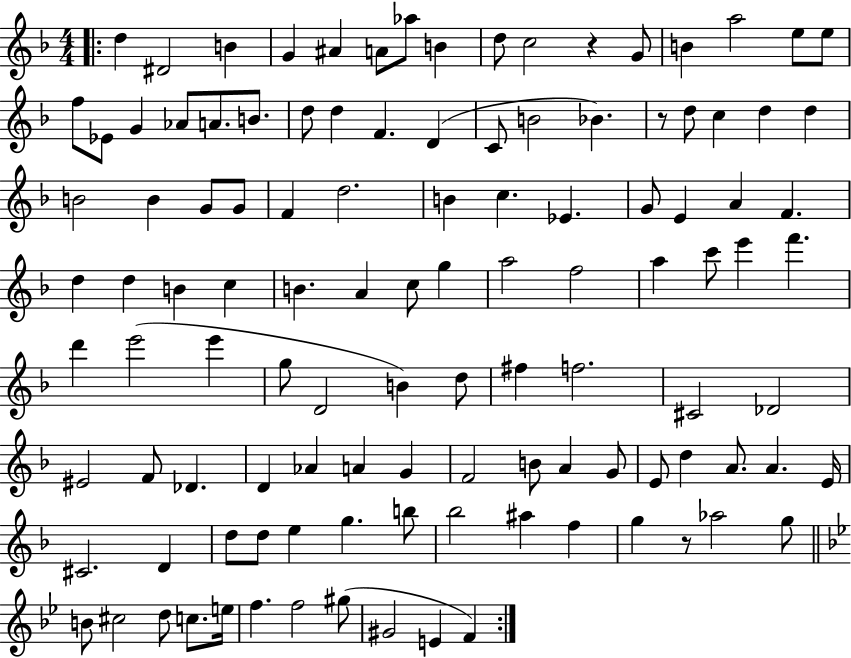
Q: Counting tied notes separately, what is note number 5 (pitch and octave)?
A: A#4